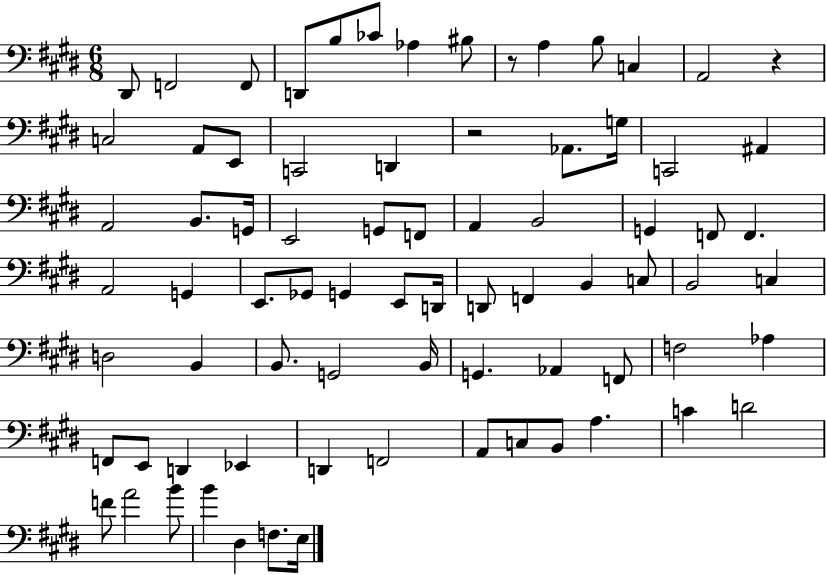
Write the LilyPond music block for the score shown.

{
  \clef bass
  \numericTimeSignature
  \time 6/8
  \key e \major
  dis,8 f,2 f,8 | d,8 b8 ces'8 aes4 bis8 | r8 a4 b8 c4 | a,2 r4 | \break c2 a,8 e,8 | c,2 d,4 | r2 aes,8. g16 | c,2 ais,4 | \break a,2 b,8. g,16 | e,2 g,8 f,8 | a,4 b,2 | g,4 f,8 f,4. | \break a,2 g,4 | e,8. ges,8 g,4 e,8 d,16 | d,8 f,4 b,4 c8 | b,2 c4 | \break d2 b,4 | b,8. g,2 b,16 | g,4. aes,4 f,8 | f2 aes4 | \break f,8 e,8 d,4 ees,4 | d,4 f,2 | a,8 c8 b,8 a4. | c'4 d'2 | \break f'8 a'2 b'8 | b'4 dis4 f8. e16 | \bar "|."
}